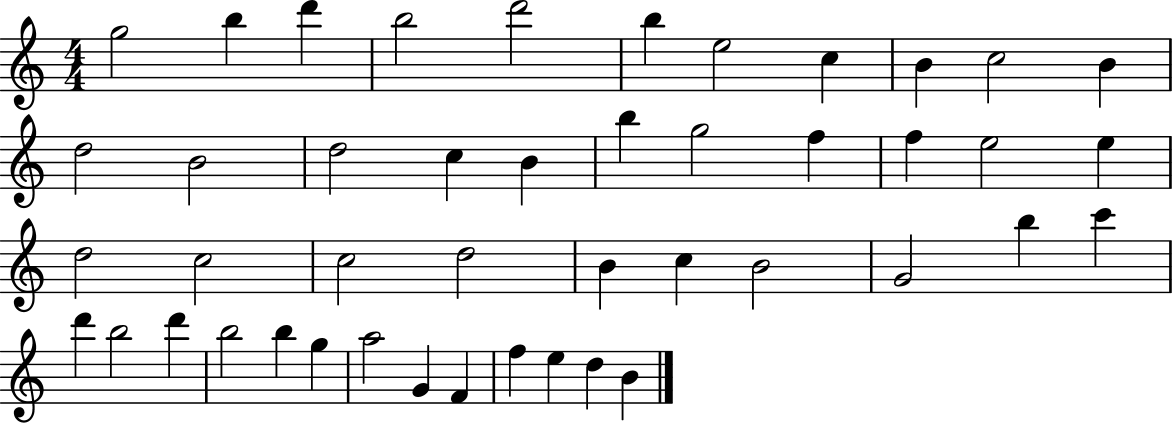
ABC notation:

X:1
T:
M:4/4
L:1/8
K:C
g4 b2 d'2 | b4 d'4 | b2 e4 c2 | B2 c4 B2 |
d4 B4 | d4 c2 B2 | b2 g4 f2 | f2 e4 e2 |
d4 c4 | c4 d4 | B2 c2 B4 | G4 b2 c'2 |
d'2 b4 d'2 | b4 b2 g2 | a4 G2 F2 | f2 e2 d2 B2 |]